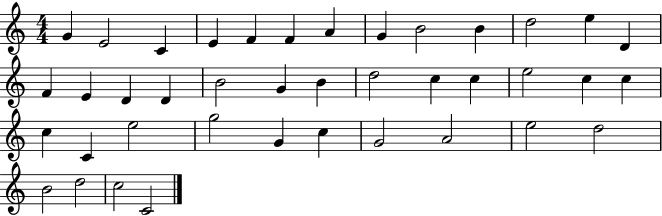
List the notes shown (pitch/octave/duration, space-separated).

G4/q E4/h C4/q E4/q F4/q F4/q A4/q G4/q B4/h B4/q D5/h E5/q D4/q F4/q E4/q D4/q D4/q B4/h G4/q B4/q D5/h C5/q C5/q E5/h C5/q C5/q C5/q C4/q E5/h G5/h G4/q C5/q G4/h A4/h E5/h D5/h B4/h D5/h C5/h C4/h